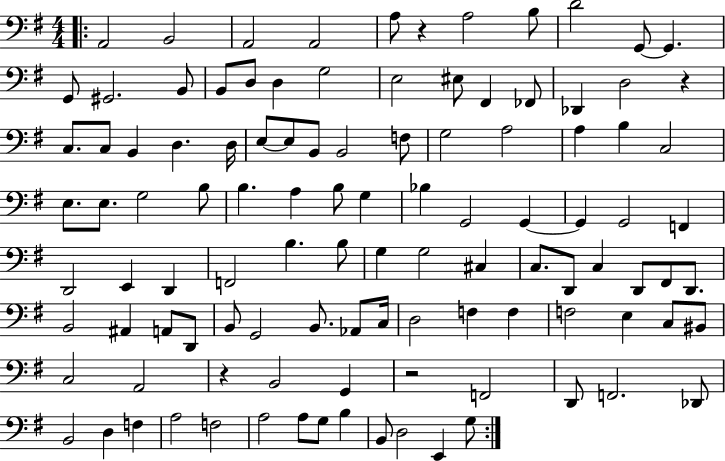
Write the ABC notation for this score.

X:1
T:
M:4/4
L:1/8
K:G clef=bass
|: A,,4 B,,4 | A,,4 A,,4 | A, z2 A,4 B, | D4 G,,- G,,3 |
G,, ^G,,6 B,, | B,, D, D,2 G,4 | E,4 ^E, F,,2 _F,, | _D,,2 =D,4 z2 |
C,3/2 C, B,,2 D,3 D,/2 | E,- E, B,, B,,4 =F, | G,4 A,4 | A,2 B,2 C,4 |
E,3/2 E,3/2 G,4 B, | B,3 A,2 B, G,2 | _B,2 G,,4 G,,2- | G,,2 G,,4 =F,,2 |
D,,4 E,,2 D,,2 | =F,,4 B,3 B, | G,2 G,4 ^C,2 | C,3/2 D,, C,2 D,, F,, D,,3/2 |
B,,4 ^A,,2 =A,, D,, | B,, G,,4 B,,3/2 _A,, C,/2 | D,4 =F,2 =F,2 | =F,4 E,2 C, ^B,, |
C,4 A,,4 | z2 B,,4 G,,2 | z4 =F,,4 | D,, =F,,6 _D,, |
B,,4 D,2 =F,2 | A,4 =F,4 | A,4 A, G, B,2 | B,, D,4 E,,2 G, :|